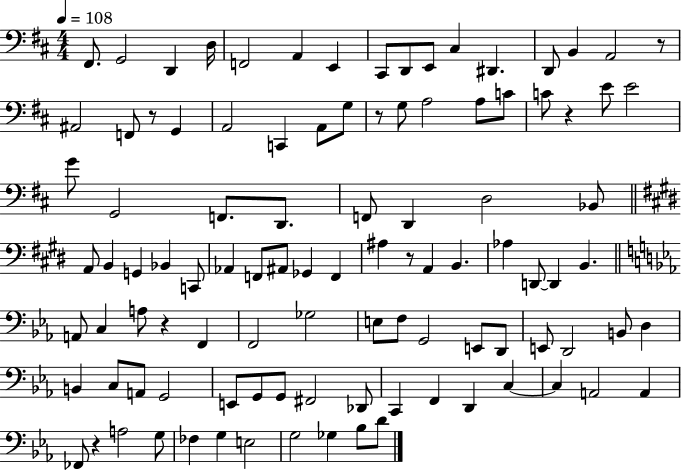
F#2/e. G2/h D2/q D3/s F2/h A2/q E2/q C#2/e D2/e E2/e C#3/q D#2/q. D2/e B2/q A2/h R/e A#2/h F2/e R/e G2/q A2/h C2/q A2/e G3/e R/e G3/e A3/h A3/e C4/e C4/e R/q E4/e E4/h G4/e G2/h F2/e. D2/e. F2/e D2/q D3/h Bb2/e A2/e B2/q G2/q Bb2/q C2/e Ab2/q F2/e A#2/e Gb2/q F2/q A#3/q R/e A2/q B2/q. Ab3/q D2/e D2/q B2/q. A2/e C3/q A3/e R/q F2/q F2/h Gb3/h E3/e F3/e G2/h E2/e D2/e E2/e D2/h B2/e D3/q B2/q C3/e A2/e G2/h E2/e G2/e G2/e F#2/h Db2/e C2/q F2/q D2/q C3/q C3/q A2/h A2/q Fb2/e R/q A3/h G3/e Fb3/q G3/q E3/h G3/h Gb3/q Bb3/e D4/e